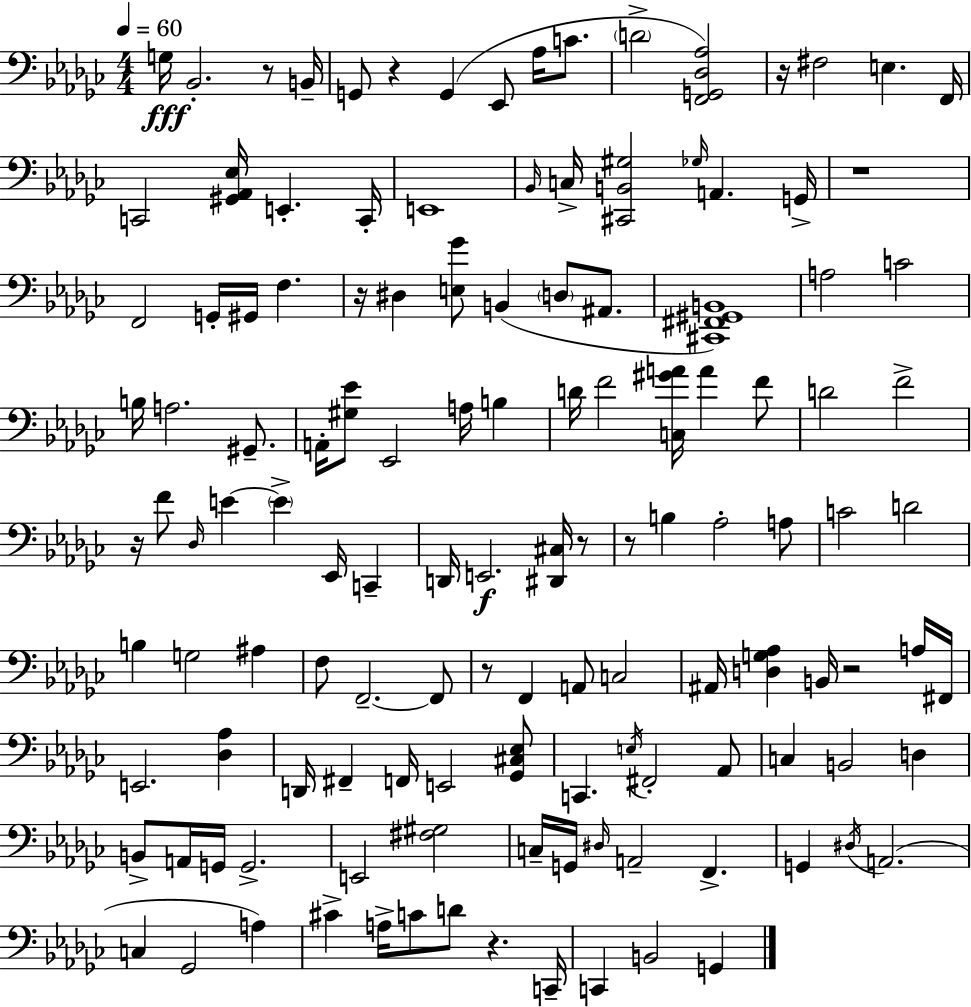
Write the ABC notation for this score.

X:1
T:
M:4/4
L:1/8
Q:1/4=60
K:Ebm clef=bass
!fff!=G,/2 .B,,6 z !tenuto!=B,,/2 | =G,, z2 (=G,,2 E,, A,/2 =C3/2 | !accent!=D4 [F,,=G,,_D,A,]4) | z/2 ^F,4 =E,3 =F,,/2 |
=C,,4 [^G,,A,,E,]/2 .=E,,3 .=C,,/2 | =E,,8 | {B,,/2} !accent!=C,/2 [^C,,=B,,^G,]4 {_G,/2} =A,,3 !accent!=G,,/2 | z8 |
F,,4 .=G,,/2 ^G,,/2 F,3 | z/2 ^D,2 [=E,G] (=B,,2 =D, ^A,,3/2 | [^C,,^F,,^G,,=B,,]8) | =A,4 =C4 |
=B,/2 =A,6 !tenuto!^G,,3/2 | .=A,,/2 [^G,E] E,,4 =A,/2 =B,2 | =D/2 F4 [=C,^G=A]/2 =A2 F | =D4 !accent!F4 |
z/2 F {D,/2} =E2- !accent!=E2 _E,,/2 !tenuto!=C,,2 | =D,,/2 !f!=E,,6 [^D,,^C,]/2 z | z =B,2 .A,4 =A, | =C4 =D4 |
=B,2 =G,4 ^A,2 | F, !tenuto!F,,6- F,, | z F,,2 =A,, =C,4 | ^A,,/2 [=D,=G,_A,]2 =B,,/2 z4 =A,/2 ^F,,/2 |
=E,,6 [D,A,]2 | =D,,/2 !tenuto!^F,,2 =F,,/2 =E,,4 [G,,^C,_E,] | =C,,3 {/=E,/2} .^F,,4 A,, | =C,2 =B,,4 =D,2 |
!accent!=B,, =A,,/2 =G,,/2 !accent!=G,,6 | =E,,4 [^F,^G,]4 | !tenuto!=C,/2 =G,,/2 {^D,/2} !tenuto!=A,,4 !accent!F,,3 | =G,,2 {/^D,/2} (=A,,6 |
=C,2 G,,4 =A,2) | !accent!^C2 !accent!=A,/2 =C =D z3 !tenuto!=C,,/2 | =C,,2 =B,,4 =G,,2 |]